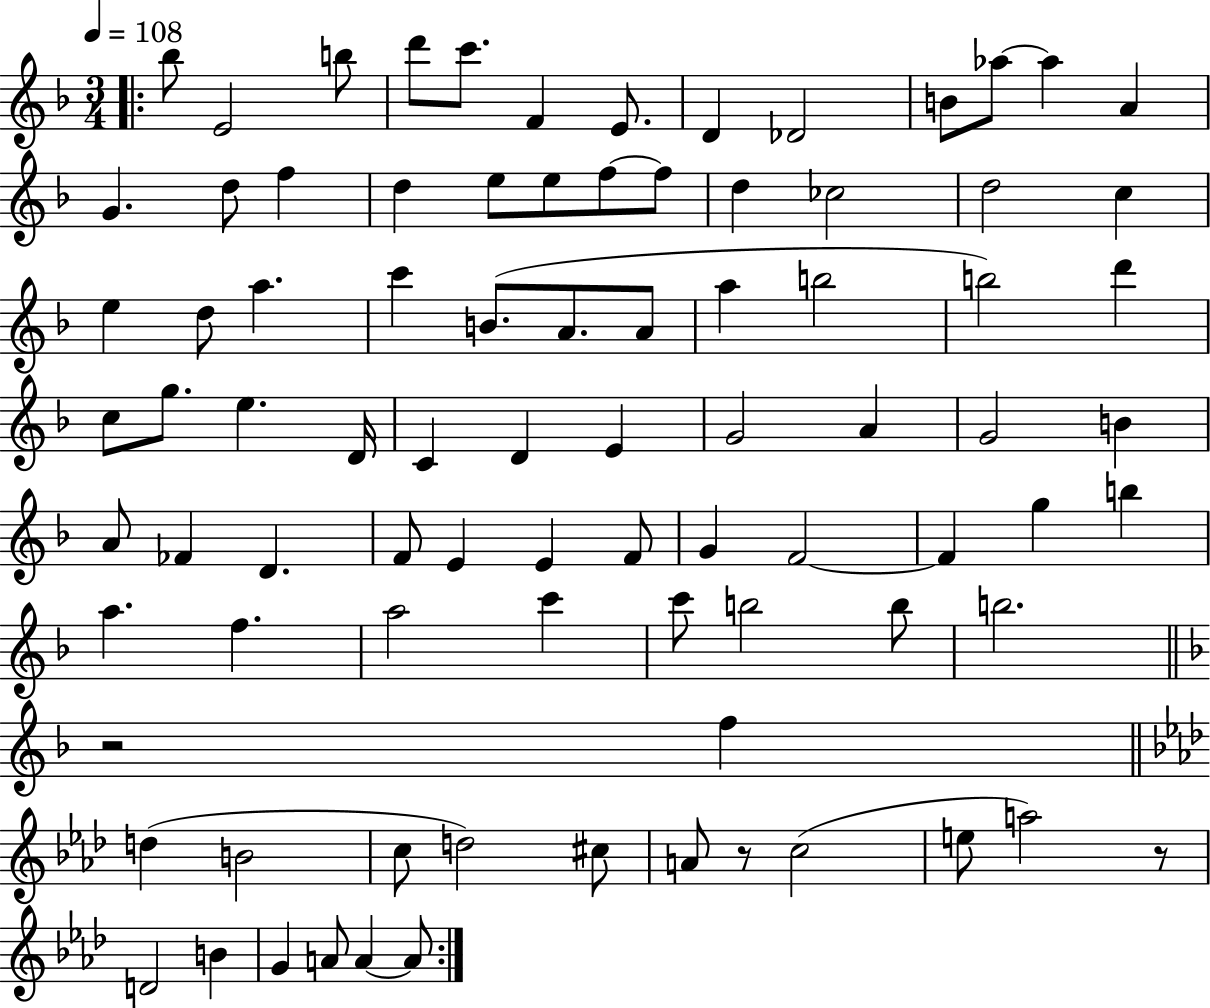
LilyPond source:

{
  \clef treble
  \numericTimeSignature
  \time 3/4
  \key f \major
  \tempo 4 = 108
  \repeat volta 2 { \bar ".|:" bes''8 e'2 b''8 | d'''8 c'''8. f'4 e'8. | d'4 des'2 | b'8 aes''8~ aes''4 a'4 | \break g'4. d''8 f''4 | d''4 e''8 e''8 f''8~ f''8 | d''4 ces''2 | d''2 c''4 | \break e''4 d''8 a''4. | c'''4 b'8.( a'8. a'8 | a''4 b''2 | b''2) d'''4 | \break c''8 g''8. e''4. d'16 | c'4 d'4 e'4 | g'2 a'4 | g'2 b'4 | \break a'8 fes'4 d'4. | f'8 e'4 e'4 f'8 | g'4 f'2~ | f'4 g''4 b''4 | \break a''4. f''4. | a''2 c'''4 | c'''8 b''2 b''8 | b''2. | \break \bar "||" \break \key f \major r2 f''4 | \bar "||" \break \key aes \major d''4( b'2 | c''8 d''2) cis''8 | a'8 r8 c''2( | e''8 a''2) r8 | \break d'2 b'4 | g'4 a'8 a'4~ a'8 | }
}